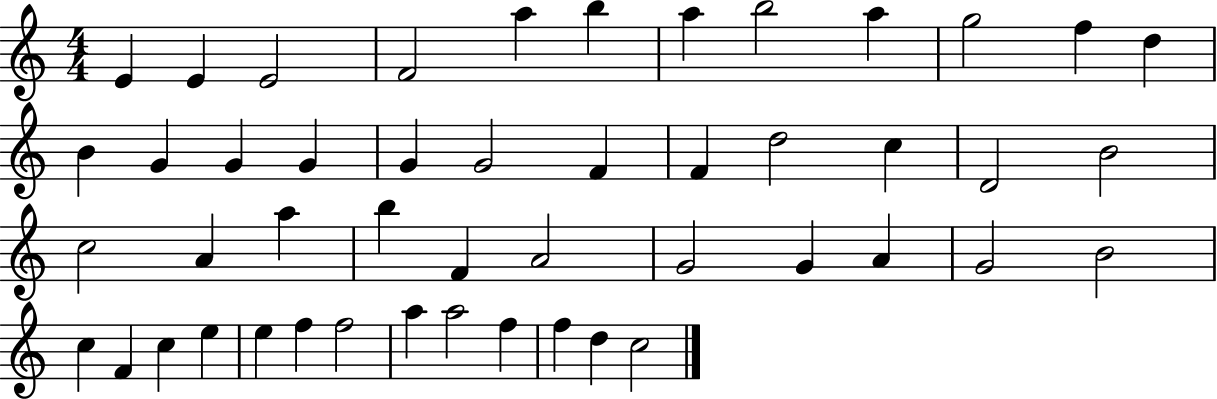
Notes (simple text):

E4/q E4/q E4/h F4/h A5/q B5/q A5/q B5/h A5/q G5/h F5/q D5/q B4/q G4/q G4/q G4/q G4/q G4/h F4/q F4/q D5/h C5/q D4/h B4/h C5/h A4/q A5/q B5/q F4/q A4/h G4/h G4/q A4/q G4/h B4/h C5/q F4/q C5/q E5/q E5/q F5/q F5/h A5/q A5/h F5/q F5/q D5/q C5/h